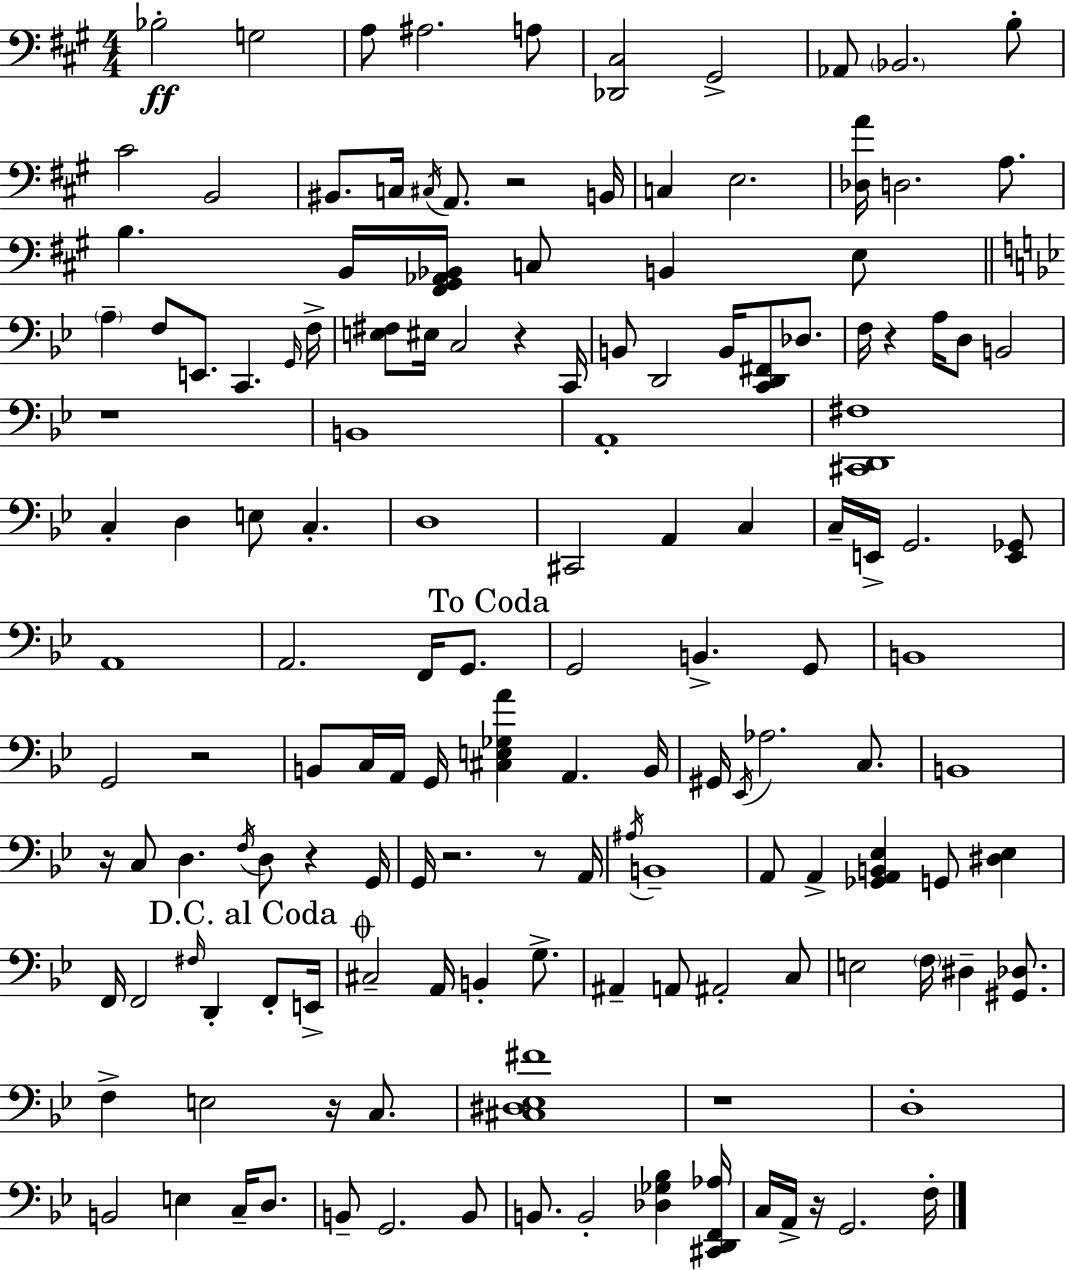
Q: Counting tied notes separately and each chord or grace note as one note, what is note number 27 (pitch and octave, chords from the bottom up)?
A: B2